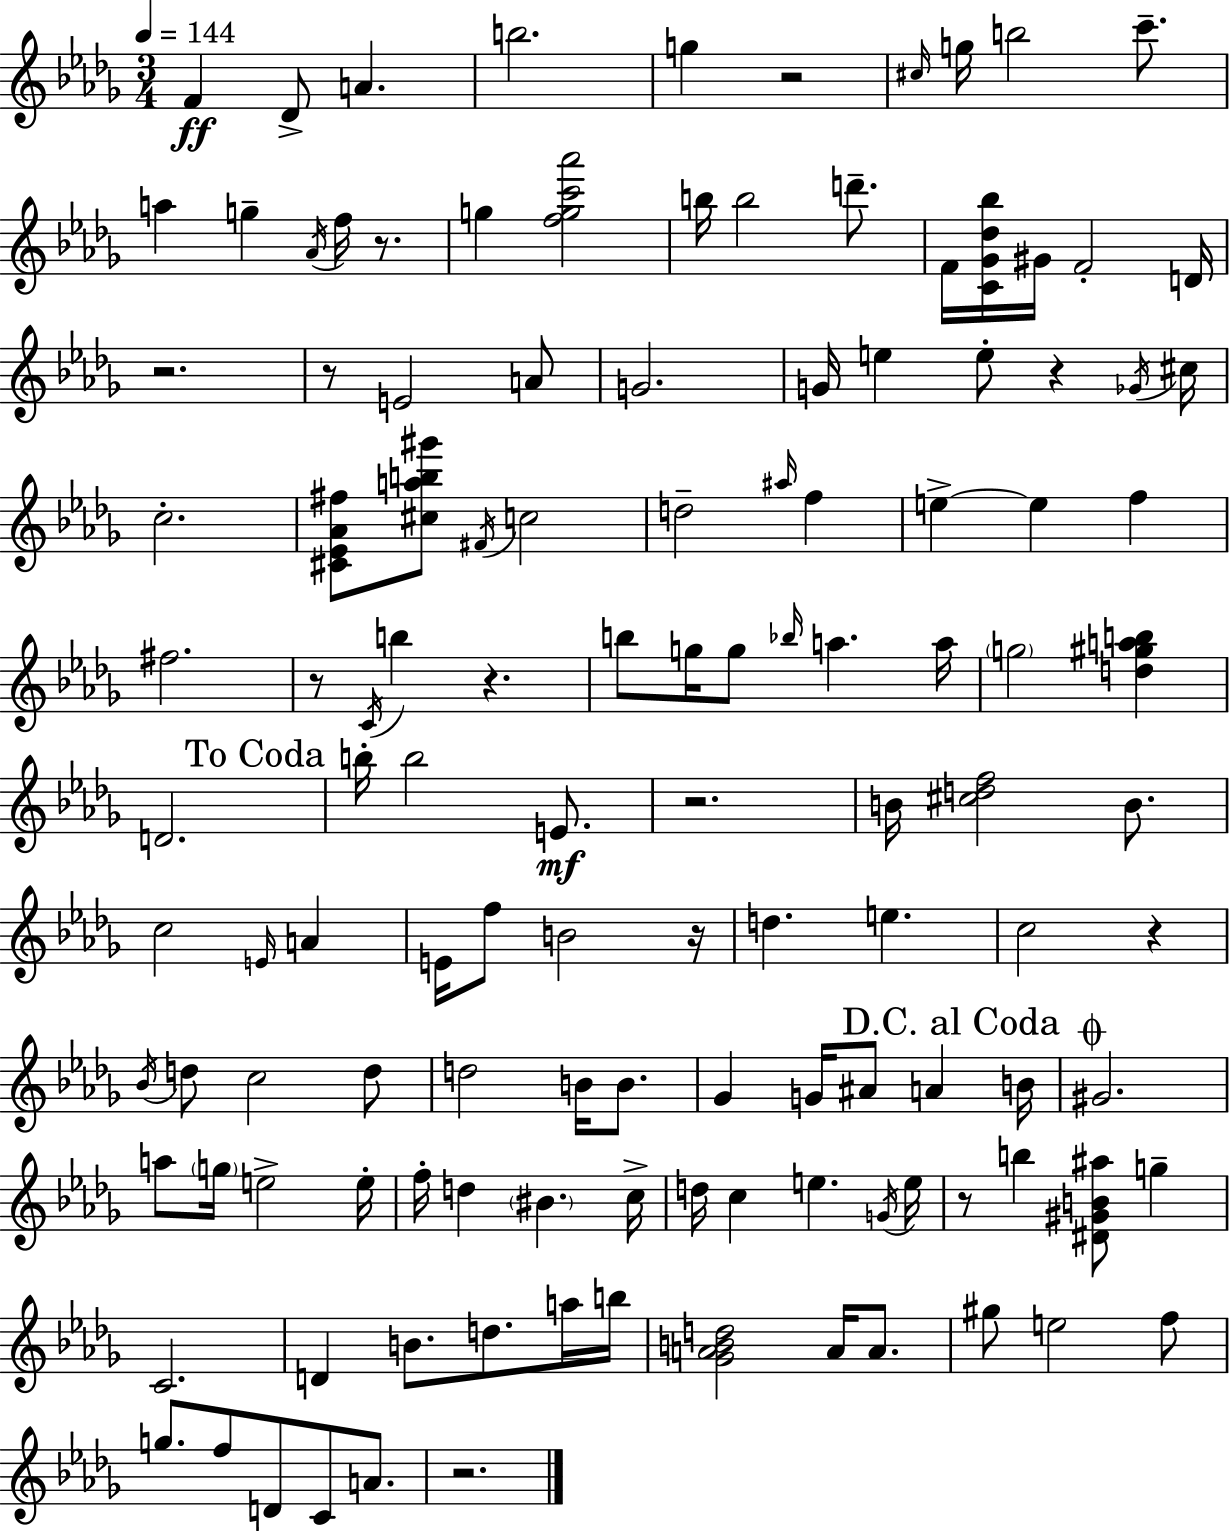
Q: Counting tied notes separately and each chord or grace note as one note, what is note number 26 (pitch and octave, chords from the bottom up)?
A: G4